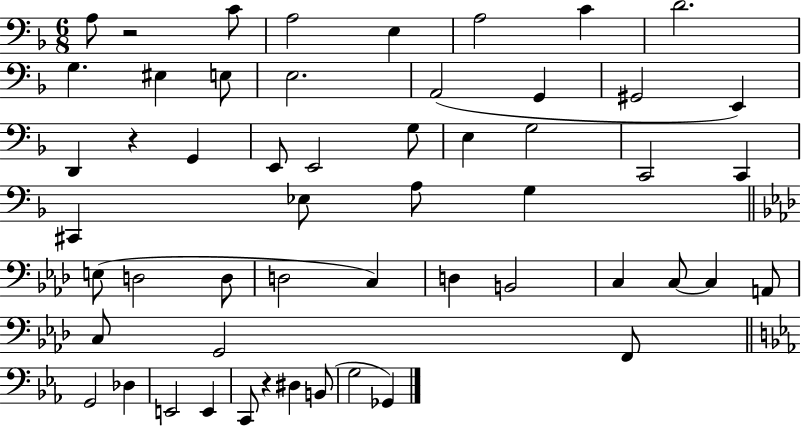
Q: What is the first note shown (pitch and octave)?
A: A3